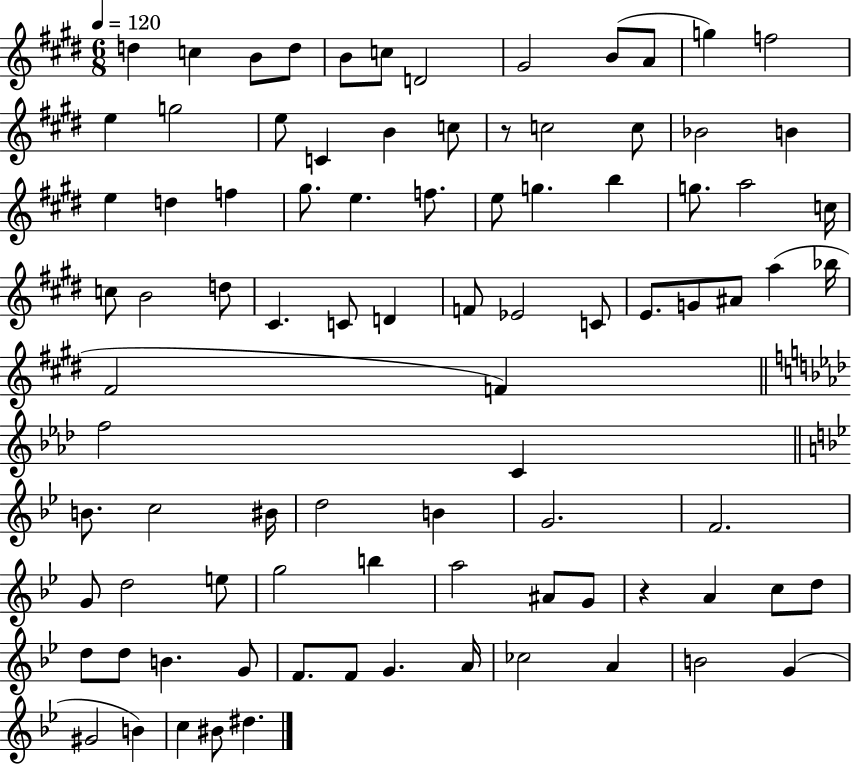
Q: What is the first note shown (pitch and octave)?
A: D5